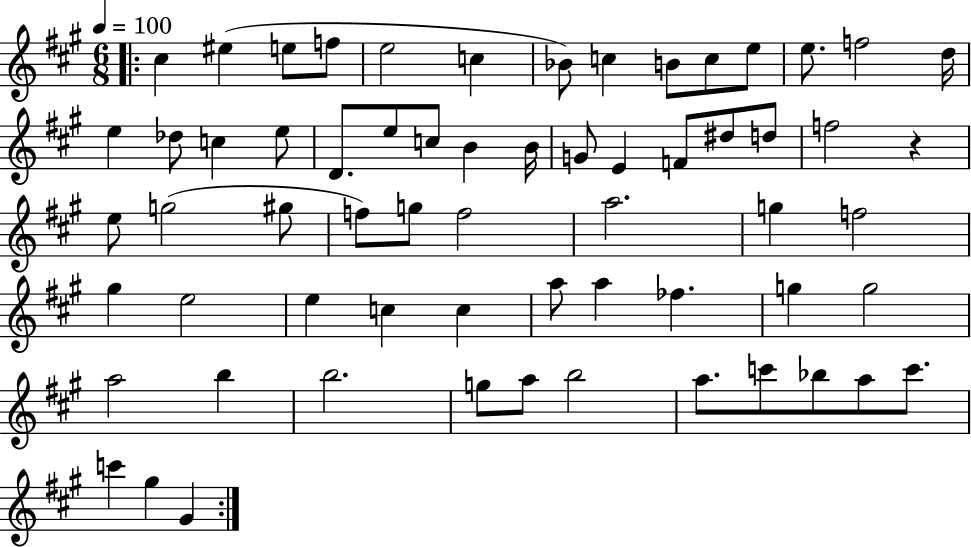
X:1
T:
M:6/8
L:1/8
Q:1/4=100
K:A
|: c2 (^e2 =e =f | e4 =c2 | _B) =c2 =B =c e | e3/2 =f4 d/2 |
e2 _d =c2 e | D3/2 e =c B2 B/2 | =G E2 =F ^d =d | =f4 z2 |
e (=g4 ^g | =f) =g =f4 | a6 | =g2 =f4 |
g2 e4 | e2 =c2 =c2 | a a2 _f3 | =g2 =g4 |
a4 b2 | b6 | =g a b4 | a3/2 =c' _b a =c'3/2 |
=c'2 g2 G2 :|